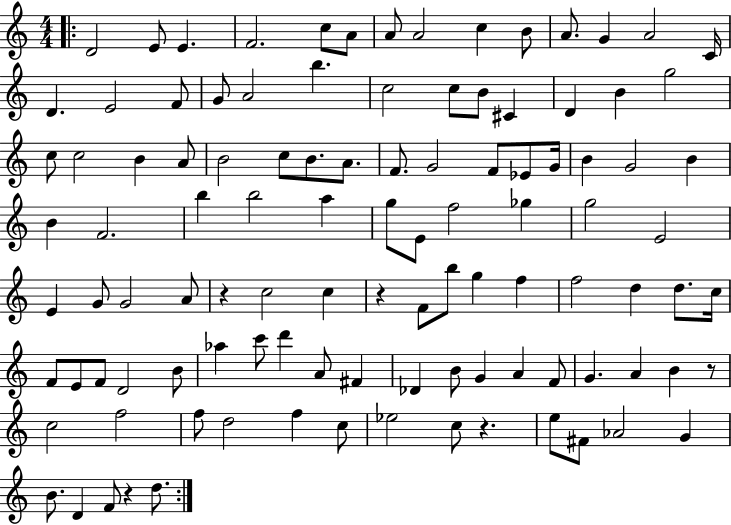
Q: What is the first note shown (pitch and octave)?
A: D4